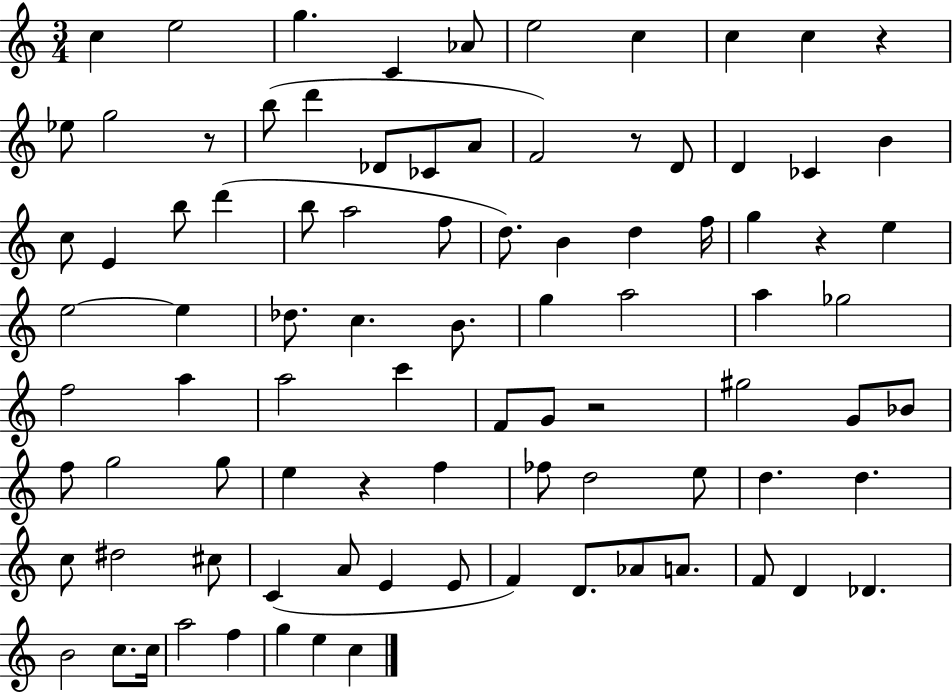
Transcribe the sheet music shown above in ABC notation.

X:1
T:
M:3/4
L:1/8
K:C
c2 e4 | g3 C2 _A | e4 c2 | c2 c2 z2 |
_e g4 z | (b d'2 _D _C A | F4) z D | D2 _C2 B2 |
c E2 b (d'2 | b a4 f | d3/2) B2 d2 f/2 | g2 z2 e2 |
e4- e2 | _d3/2 c3 B3/2 | g2 a4 | a2 _g4 |
f4 a2 | a4 c'2 | F G z4 | ^g4 =G _B |
f g4 g | e2 z2 f2 | _f d4 e | d3 d3 |
c ^d4 ^c | (C2 A E2 E | F2) D3/2 _A =A3/2 | F D2 _D3 |
B4 c3/2 c/2 | a4 f2 | g2 e2 c2 |]